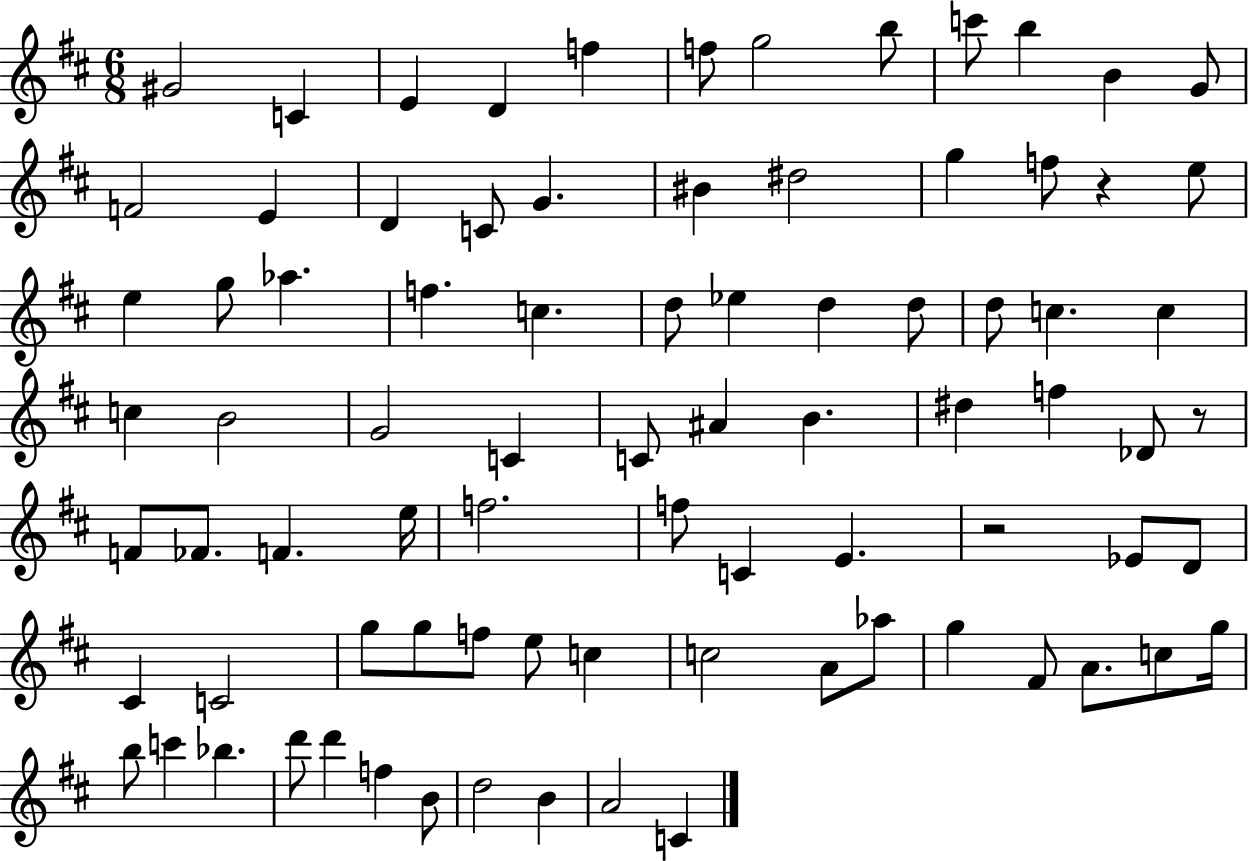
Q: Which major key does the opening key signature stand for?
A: D major